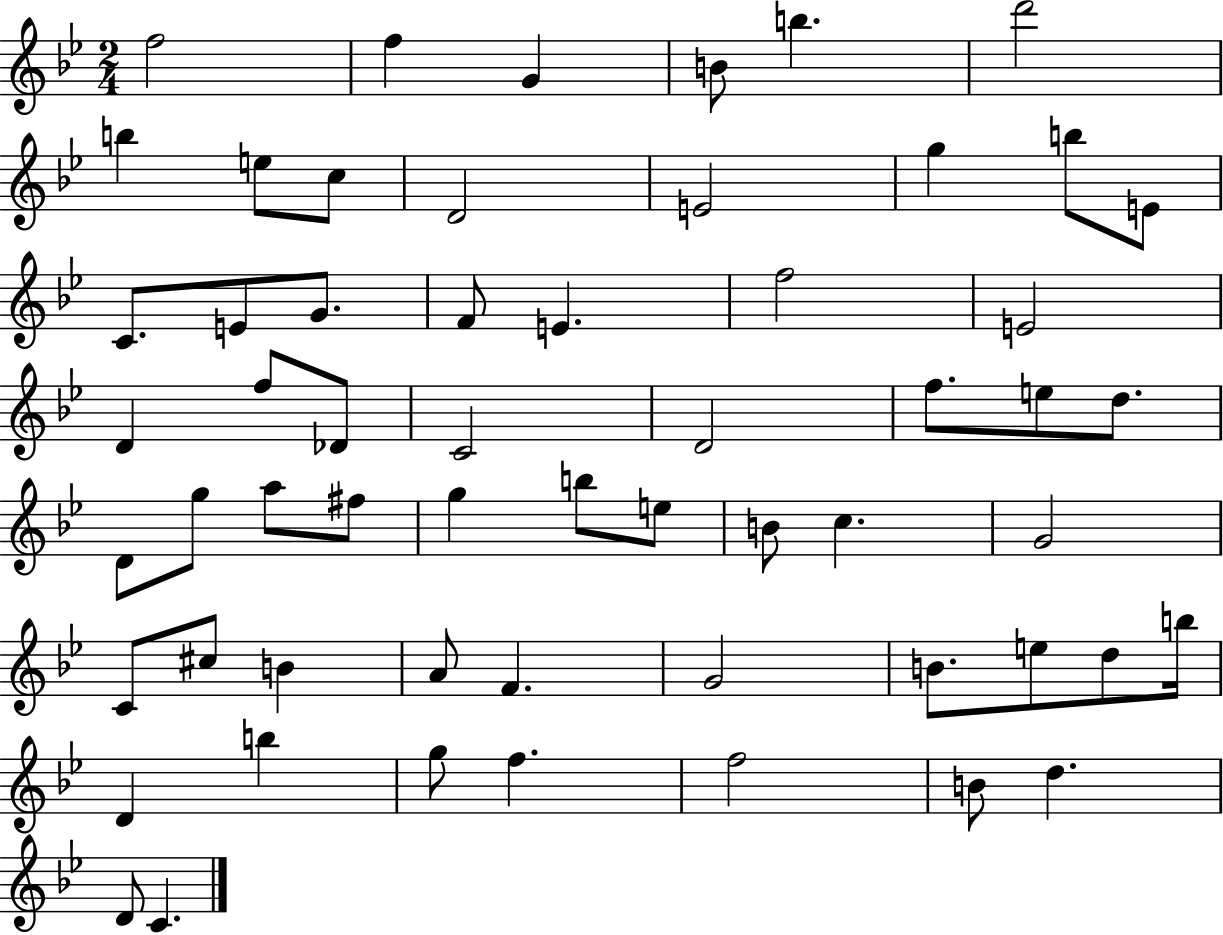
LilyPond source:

{
  \clef treble
  \numericTimeSignature
  \time 2/4
  \key bes \major
  f''2 | f''4 g'4 | b'8 b''4. | d'''2 | \break b''4 e''8 c''8 | d'2 | e'2 | g''4 b''8 e'8 | \break c'8. e'8 g'8. | f'8 e'4. | f''2 | e'2 | \break d'4 f''8 des'8 | c'2 | d'2 | f''8. e''8 d''8. | \break d'8 g''8 a''8 fis''8 | g''4 b''8 e''8 | b'8 c''4. | g'2 | \break c'8 cis''8 b'4 | a'8 f'4. | g'2 | b'8. e''8 d''8 b''16 | \break d'4 b''4 | g''8 f''4. | f''2 | b'8 d''4. | \break d'8 c'4. | \bar "|."
}